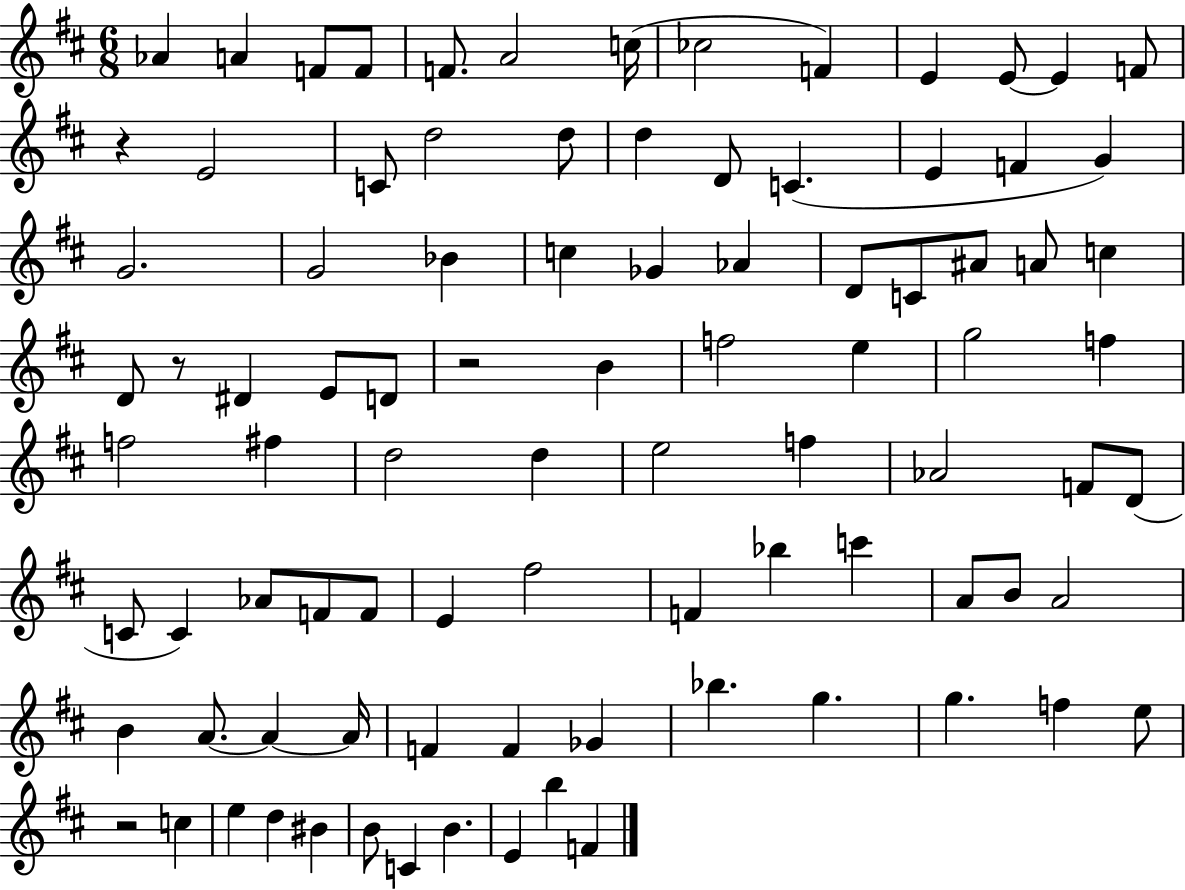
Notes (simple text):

Ab4/q A4/q F4/e F4/e F4/e. A4/h C5/s Cb5/h F4/q E4/q E4/e E4/q F4/e R/q E4/h C4/e D5/h D5/e D5/q D4/e C4/q. E4/q F4/q G4/q G4/h. G4/h Bb4/q C5/q Gb4/q Ab4/q D4/e C4/e A#4/e A4/e C5/q D4/e R/e D#4/q E4/e D4/e R/h B4/q F5/h E5/q G5/h F5/q F5/h F#5/q D5/h D5/q E5/h F5/q Ab4/h F4/e D4/e C4/e C4/q Ab4/e F4/e F4/e E4/q F#5/h F4/q Bb5/q C6/q A4/e B4/e A4/h B4/q A4/e. A4/q A4/s F4/q F4/q Gb4/q Bb5/q. G5/q. G5/q. F5/q E5/e R/h C5/q E5/q D5/q B#4/q B4/e C4/q B4/q. E4/q B5/q F4/q